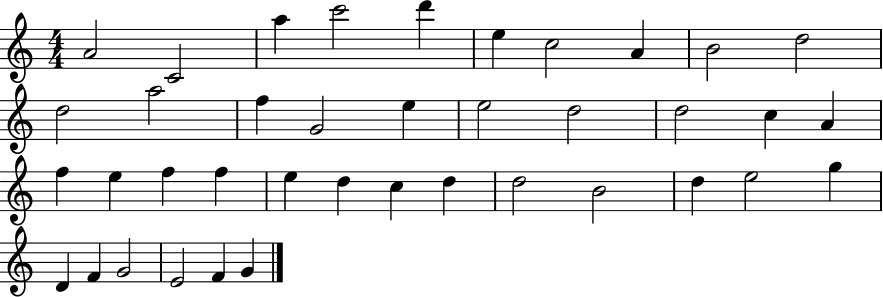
{
  \clef treble
  \numericTimeSignature
  \time 4/4
  \key c \major
  a'2 c'2 | a''4 c'''2 d'''4 | e''4 c''2 a'4 | b'2 d''2 | \break d''2 a''2 | f''4 g'2 e''4 | e''2 d''2 | d''2 c''4 a'4 | \break f''4 e''4 f''4 f''4 | e''4 d''4 c''4 d''4 | d''2 b'2 | d''4 e''2 g''4 | \break d'4 f'4 g'2 | e'2 f'4 g'4 | \bar "|."
}